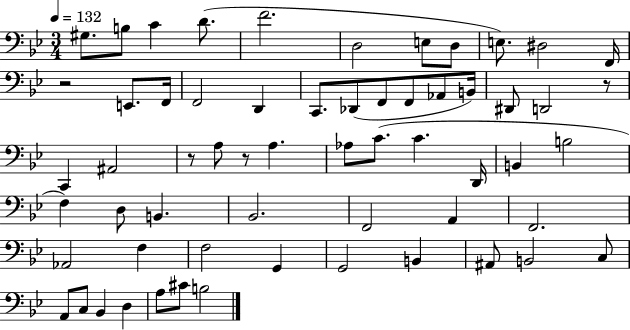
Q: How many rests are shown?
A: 4